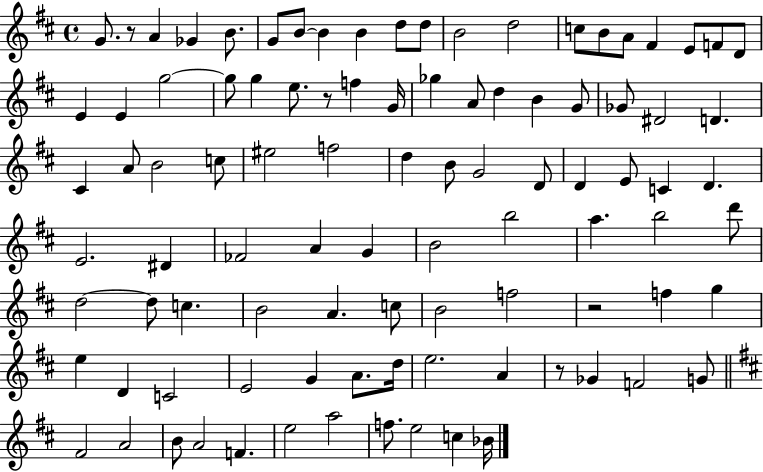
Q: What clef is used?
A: treble